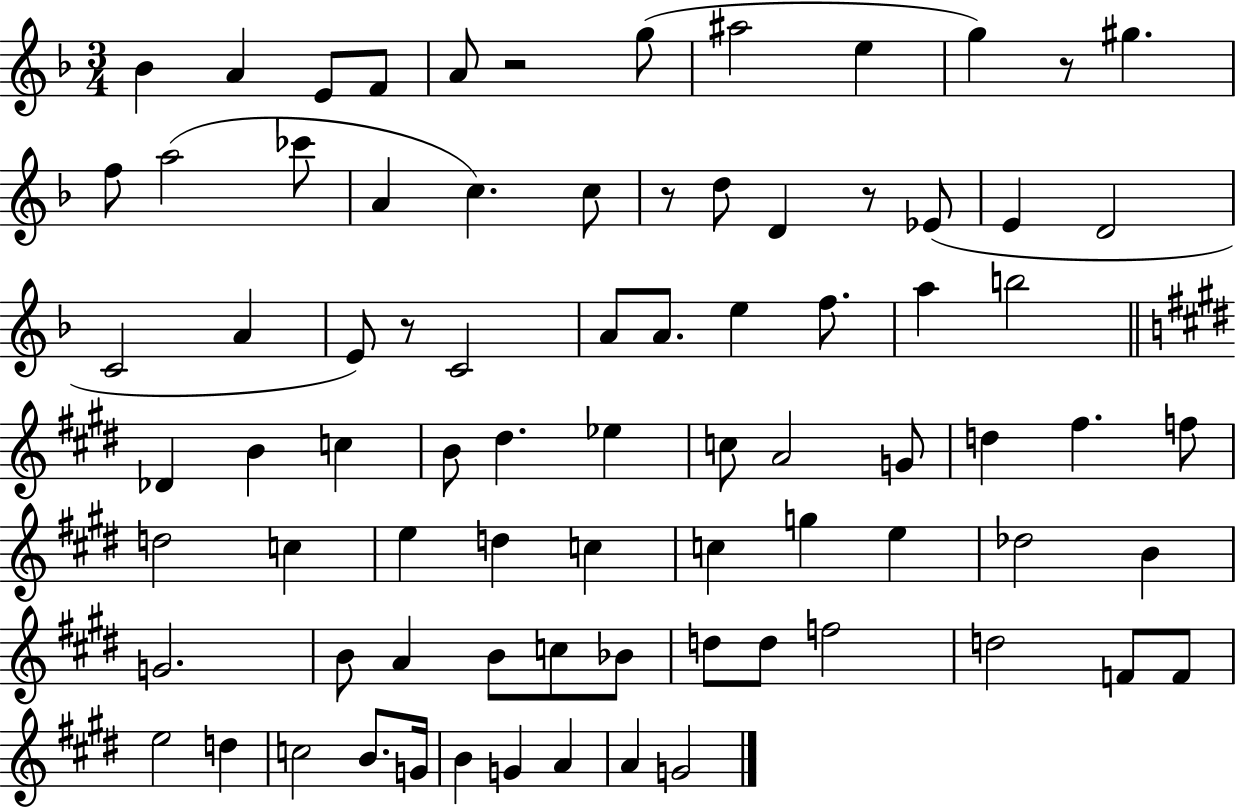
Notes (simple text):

Bb4/q A4/q E4/e F4/e A4/e R/h G5/e A#5/h E5/q G5/q R/e G#5/q. F5/e A5/h Cb6/e A4/q C5/q. C5/e R/e D5/e D4/q R/e Eb4/e E4/q D4/h C4/h A4/q E4/e R/e C4/h A4/e A4/e. E5/q F5/e. A5/q B5/h Db4/q B4/q C5/q B4/e D#5/q. Eb5/q C5/e A4/h G4/e D5/q F#5/q. F5/e D5/h C5/q E5/q D5/q C5/q C5/q G5/q E5/q Db5/h B4/q G4/h. B4/e A4/q B4/e C5/e Bb4/e D5/e D5/e F5/h D5/h F4/e F4/e E5/h D5/q C5/h B4/e. G4/s B4/q G4/q A4/q A4/q G4/h